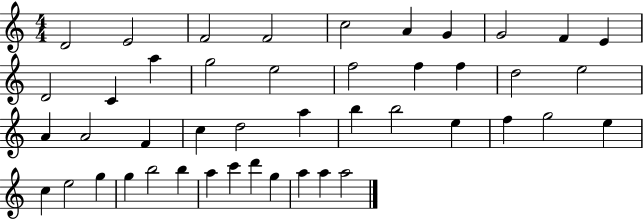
{
  \clef treble
  \numericTimeSignature
  \time 4/4
  \key c \major
  d'2 e'2 | f'2 f'2 | c''2 a'4 g'4 | g'2 f'4 e'4 | \break d'2 c'4 a''4 | g''2 e''2 | f''2 f''4 f''4 | d''2 e''2 | \break a'4 a'2 f'4 | c''4 d''2 a''4 | b''4 b''2 e''4 | f''4 g''2 e''4 | \break c''4 e''2 g''4 | g''4 b''2 b''4 | a''4 c'''4 d'''4 g''4 | a''4 a''4 a''2 | \break \bar "|."
}